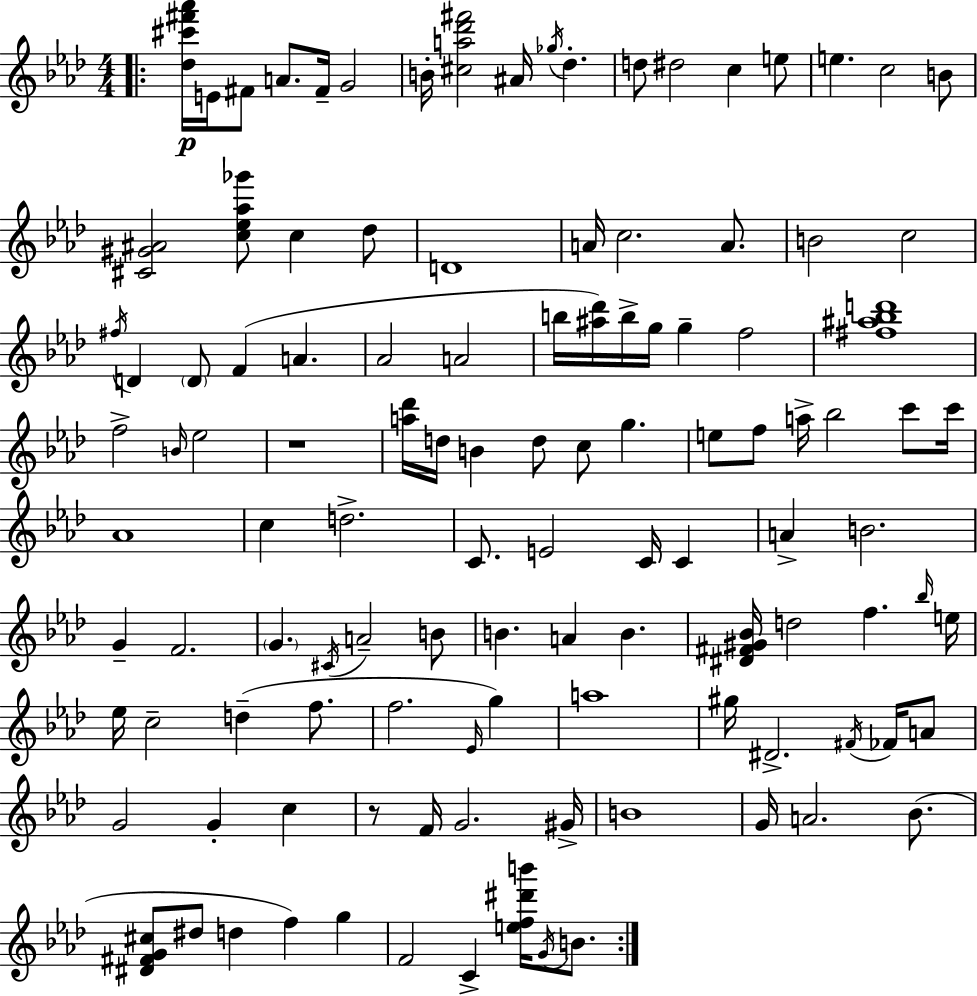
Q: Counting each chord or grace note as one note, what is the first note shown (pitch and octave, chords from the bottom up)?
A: [Db5,C#6,F#6,Ab6]